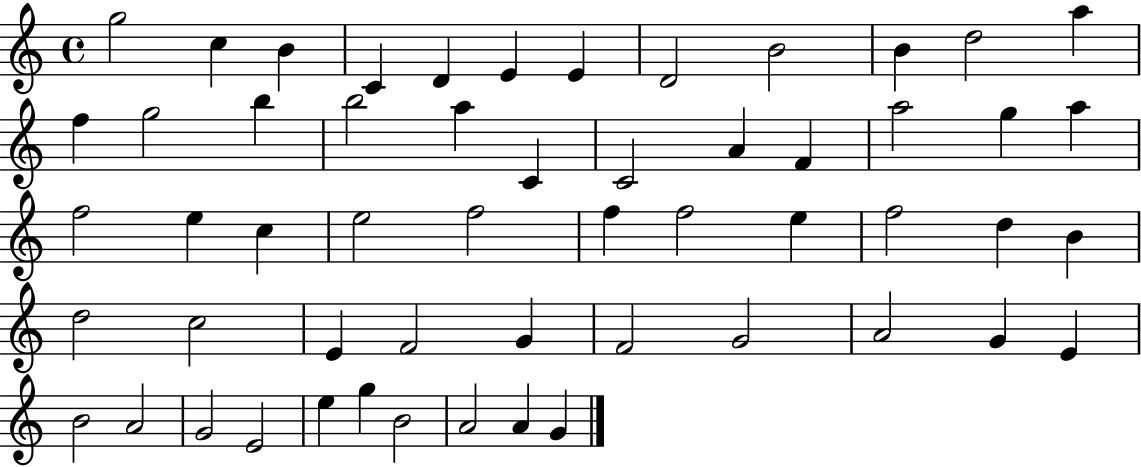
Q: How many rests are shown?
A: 0